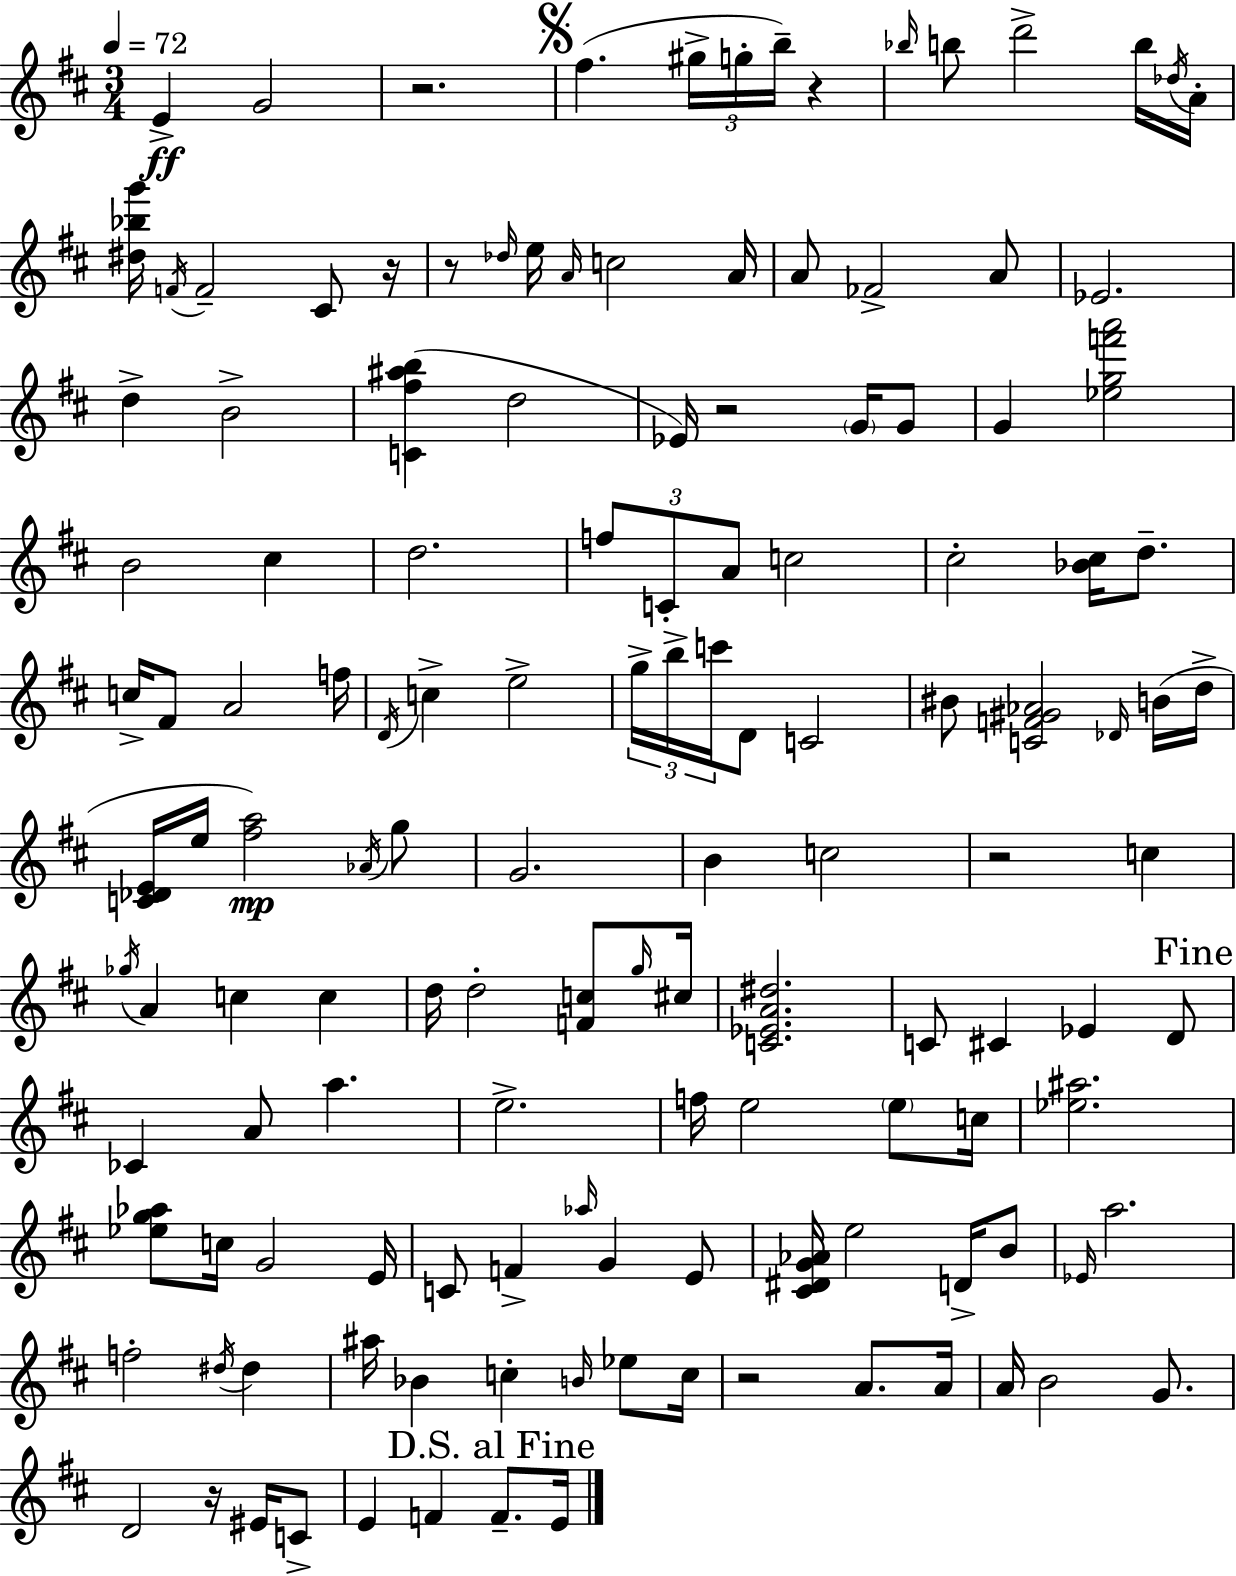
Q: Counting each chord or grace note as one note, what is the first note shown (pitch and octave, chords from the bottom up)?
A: E4